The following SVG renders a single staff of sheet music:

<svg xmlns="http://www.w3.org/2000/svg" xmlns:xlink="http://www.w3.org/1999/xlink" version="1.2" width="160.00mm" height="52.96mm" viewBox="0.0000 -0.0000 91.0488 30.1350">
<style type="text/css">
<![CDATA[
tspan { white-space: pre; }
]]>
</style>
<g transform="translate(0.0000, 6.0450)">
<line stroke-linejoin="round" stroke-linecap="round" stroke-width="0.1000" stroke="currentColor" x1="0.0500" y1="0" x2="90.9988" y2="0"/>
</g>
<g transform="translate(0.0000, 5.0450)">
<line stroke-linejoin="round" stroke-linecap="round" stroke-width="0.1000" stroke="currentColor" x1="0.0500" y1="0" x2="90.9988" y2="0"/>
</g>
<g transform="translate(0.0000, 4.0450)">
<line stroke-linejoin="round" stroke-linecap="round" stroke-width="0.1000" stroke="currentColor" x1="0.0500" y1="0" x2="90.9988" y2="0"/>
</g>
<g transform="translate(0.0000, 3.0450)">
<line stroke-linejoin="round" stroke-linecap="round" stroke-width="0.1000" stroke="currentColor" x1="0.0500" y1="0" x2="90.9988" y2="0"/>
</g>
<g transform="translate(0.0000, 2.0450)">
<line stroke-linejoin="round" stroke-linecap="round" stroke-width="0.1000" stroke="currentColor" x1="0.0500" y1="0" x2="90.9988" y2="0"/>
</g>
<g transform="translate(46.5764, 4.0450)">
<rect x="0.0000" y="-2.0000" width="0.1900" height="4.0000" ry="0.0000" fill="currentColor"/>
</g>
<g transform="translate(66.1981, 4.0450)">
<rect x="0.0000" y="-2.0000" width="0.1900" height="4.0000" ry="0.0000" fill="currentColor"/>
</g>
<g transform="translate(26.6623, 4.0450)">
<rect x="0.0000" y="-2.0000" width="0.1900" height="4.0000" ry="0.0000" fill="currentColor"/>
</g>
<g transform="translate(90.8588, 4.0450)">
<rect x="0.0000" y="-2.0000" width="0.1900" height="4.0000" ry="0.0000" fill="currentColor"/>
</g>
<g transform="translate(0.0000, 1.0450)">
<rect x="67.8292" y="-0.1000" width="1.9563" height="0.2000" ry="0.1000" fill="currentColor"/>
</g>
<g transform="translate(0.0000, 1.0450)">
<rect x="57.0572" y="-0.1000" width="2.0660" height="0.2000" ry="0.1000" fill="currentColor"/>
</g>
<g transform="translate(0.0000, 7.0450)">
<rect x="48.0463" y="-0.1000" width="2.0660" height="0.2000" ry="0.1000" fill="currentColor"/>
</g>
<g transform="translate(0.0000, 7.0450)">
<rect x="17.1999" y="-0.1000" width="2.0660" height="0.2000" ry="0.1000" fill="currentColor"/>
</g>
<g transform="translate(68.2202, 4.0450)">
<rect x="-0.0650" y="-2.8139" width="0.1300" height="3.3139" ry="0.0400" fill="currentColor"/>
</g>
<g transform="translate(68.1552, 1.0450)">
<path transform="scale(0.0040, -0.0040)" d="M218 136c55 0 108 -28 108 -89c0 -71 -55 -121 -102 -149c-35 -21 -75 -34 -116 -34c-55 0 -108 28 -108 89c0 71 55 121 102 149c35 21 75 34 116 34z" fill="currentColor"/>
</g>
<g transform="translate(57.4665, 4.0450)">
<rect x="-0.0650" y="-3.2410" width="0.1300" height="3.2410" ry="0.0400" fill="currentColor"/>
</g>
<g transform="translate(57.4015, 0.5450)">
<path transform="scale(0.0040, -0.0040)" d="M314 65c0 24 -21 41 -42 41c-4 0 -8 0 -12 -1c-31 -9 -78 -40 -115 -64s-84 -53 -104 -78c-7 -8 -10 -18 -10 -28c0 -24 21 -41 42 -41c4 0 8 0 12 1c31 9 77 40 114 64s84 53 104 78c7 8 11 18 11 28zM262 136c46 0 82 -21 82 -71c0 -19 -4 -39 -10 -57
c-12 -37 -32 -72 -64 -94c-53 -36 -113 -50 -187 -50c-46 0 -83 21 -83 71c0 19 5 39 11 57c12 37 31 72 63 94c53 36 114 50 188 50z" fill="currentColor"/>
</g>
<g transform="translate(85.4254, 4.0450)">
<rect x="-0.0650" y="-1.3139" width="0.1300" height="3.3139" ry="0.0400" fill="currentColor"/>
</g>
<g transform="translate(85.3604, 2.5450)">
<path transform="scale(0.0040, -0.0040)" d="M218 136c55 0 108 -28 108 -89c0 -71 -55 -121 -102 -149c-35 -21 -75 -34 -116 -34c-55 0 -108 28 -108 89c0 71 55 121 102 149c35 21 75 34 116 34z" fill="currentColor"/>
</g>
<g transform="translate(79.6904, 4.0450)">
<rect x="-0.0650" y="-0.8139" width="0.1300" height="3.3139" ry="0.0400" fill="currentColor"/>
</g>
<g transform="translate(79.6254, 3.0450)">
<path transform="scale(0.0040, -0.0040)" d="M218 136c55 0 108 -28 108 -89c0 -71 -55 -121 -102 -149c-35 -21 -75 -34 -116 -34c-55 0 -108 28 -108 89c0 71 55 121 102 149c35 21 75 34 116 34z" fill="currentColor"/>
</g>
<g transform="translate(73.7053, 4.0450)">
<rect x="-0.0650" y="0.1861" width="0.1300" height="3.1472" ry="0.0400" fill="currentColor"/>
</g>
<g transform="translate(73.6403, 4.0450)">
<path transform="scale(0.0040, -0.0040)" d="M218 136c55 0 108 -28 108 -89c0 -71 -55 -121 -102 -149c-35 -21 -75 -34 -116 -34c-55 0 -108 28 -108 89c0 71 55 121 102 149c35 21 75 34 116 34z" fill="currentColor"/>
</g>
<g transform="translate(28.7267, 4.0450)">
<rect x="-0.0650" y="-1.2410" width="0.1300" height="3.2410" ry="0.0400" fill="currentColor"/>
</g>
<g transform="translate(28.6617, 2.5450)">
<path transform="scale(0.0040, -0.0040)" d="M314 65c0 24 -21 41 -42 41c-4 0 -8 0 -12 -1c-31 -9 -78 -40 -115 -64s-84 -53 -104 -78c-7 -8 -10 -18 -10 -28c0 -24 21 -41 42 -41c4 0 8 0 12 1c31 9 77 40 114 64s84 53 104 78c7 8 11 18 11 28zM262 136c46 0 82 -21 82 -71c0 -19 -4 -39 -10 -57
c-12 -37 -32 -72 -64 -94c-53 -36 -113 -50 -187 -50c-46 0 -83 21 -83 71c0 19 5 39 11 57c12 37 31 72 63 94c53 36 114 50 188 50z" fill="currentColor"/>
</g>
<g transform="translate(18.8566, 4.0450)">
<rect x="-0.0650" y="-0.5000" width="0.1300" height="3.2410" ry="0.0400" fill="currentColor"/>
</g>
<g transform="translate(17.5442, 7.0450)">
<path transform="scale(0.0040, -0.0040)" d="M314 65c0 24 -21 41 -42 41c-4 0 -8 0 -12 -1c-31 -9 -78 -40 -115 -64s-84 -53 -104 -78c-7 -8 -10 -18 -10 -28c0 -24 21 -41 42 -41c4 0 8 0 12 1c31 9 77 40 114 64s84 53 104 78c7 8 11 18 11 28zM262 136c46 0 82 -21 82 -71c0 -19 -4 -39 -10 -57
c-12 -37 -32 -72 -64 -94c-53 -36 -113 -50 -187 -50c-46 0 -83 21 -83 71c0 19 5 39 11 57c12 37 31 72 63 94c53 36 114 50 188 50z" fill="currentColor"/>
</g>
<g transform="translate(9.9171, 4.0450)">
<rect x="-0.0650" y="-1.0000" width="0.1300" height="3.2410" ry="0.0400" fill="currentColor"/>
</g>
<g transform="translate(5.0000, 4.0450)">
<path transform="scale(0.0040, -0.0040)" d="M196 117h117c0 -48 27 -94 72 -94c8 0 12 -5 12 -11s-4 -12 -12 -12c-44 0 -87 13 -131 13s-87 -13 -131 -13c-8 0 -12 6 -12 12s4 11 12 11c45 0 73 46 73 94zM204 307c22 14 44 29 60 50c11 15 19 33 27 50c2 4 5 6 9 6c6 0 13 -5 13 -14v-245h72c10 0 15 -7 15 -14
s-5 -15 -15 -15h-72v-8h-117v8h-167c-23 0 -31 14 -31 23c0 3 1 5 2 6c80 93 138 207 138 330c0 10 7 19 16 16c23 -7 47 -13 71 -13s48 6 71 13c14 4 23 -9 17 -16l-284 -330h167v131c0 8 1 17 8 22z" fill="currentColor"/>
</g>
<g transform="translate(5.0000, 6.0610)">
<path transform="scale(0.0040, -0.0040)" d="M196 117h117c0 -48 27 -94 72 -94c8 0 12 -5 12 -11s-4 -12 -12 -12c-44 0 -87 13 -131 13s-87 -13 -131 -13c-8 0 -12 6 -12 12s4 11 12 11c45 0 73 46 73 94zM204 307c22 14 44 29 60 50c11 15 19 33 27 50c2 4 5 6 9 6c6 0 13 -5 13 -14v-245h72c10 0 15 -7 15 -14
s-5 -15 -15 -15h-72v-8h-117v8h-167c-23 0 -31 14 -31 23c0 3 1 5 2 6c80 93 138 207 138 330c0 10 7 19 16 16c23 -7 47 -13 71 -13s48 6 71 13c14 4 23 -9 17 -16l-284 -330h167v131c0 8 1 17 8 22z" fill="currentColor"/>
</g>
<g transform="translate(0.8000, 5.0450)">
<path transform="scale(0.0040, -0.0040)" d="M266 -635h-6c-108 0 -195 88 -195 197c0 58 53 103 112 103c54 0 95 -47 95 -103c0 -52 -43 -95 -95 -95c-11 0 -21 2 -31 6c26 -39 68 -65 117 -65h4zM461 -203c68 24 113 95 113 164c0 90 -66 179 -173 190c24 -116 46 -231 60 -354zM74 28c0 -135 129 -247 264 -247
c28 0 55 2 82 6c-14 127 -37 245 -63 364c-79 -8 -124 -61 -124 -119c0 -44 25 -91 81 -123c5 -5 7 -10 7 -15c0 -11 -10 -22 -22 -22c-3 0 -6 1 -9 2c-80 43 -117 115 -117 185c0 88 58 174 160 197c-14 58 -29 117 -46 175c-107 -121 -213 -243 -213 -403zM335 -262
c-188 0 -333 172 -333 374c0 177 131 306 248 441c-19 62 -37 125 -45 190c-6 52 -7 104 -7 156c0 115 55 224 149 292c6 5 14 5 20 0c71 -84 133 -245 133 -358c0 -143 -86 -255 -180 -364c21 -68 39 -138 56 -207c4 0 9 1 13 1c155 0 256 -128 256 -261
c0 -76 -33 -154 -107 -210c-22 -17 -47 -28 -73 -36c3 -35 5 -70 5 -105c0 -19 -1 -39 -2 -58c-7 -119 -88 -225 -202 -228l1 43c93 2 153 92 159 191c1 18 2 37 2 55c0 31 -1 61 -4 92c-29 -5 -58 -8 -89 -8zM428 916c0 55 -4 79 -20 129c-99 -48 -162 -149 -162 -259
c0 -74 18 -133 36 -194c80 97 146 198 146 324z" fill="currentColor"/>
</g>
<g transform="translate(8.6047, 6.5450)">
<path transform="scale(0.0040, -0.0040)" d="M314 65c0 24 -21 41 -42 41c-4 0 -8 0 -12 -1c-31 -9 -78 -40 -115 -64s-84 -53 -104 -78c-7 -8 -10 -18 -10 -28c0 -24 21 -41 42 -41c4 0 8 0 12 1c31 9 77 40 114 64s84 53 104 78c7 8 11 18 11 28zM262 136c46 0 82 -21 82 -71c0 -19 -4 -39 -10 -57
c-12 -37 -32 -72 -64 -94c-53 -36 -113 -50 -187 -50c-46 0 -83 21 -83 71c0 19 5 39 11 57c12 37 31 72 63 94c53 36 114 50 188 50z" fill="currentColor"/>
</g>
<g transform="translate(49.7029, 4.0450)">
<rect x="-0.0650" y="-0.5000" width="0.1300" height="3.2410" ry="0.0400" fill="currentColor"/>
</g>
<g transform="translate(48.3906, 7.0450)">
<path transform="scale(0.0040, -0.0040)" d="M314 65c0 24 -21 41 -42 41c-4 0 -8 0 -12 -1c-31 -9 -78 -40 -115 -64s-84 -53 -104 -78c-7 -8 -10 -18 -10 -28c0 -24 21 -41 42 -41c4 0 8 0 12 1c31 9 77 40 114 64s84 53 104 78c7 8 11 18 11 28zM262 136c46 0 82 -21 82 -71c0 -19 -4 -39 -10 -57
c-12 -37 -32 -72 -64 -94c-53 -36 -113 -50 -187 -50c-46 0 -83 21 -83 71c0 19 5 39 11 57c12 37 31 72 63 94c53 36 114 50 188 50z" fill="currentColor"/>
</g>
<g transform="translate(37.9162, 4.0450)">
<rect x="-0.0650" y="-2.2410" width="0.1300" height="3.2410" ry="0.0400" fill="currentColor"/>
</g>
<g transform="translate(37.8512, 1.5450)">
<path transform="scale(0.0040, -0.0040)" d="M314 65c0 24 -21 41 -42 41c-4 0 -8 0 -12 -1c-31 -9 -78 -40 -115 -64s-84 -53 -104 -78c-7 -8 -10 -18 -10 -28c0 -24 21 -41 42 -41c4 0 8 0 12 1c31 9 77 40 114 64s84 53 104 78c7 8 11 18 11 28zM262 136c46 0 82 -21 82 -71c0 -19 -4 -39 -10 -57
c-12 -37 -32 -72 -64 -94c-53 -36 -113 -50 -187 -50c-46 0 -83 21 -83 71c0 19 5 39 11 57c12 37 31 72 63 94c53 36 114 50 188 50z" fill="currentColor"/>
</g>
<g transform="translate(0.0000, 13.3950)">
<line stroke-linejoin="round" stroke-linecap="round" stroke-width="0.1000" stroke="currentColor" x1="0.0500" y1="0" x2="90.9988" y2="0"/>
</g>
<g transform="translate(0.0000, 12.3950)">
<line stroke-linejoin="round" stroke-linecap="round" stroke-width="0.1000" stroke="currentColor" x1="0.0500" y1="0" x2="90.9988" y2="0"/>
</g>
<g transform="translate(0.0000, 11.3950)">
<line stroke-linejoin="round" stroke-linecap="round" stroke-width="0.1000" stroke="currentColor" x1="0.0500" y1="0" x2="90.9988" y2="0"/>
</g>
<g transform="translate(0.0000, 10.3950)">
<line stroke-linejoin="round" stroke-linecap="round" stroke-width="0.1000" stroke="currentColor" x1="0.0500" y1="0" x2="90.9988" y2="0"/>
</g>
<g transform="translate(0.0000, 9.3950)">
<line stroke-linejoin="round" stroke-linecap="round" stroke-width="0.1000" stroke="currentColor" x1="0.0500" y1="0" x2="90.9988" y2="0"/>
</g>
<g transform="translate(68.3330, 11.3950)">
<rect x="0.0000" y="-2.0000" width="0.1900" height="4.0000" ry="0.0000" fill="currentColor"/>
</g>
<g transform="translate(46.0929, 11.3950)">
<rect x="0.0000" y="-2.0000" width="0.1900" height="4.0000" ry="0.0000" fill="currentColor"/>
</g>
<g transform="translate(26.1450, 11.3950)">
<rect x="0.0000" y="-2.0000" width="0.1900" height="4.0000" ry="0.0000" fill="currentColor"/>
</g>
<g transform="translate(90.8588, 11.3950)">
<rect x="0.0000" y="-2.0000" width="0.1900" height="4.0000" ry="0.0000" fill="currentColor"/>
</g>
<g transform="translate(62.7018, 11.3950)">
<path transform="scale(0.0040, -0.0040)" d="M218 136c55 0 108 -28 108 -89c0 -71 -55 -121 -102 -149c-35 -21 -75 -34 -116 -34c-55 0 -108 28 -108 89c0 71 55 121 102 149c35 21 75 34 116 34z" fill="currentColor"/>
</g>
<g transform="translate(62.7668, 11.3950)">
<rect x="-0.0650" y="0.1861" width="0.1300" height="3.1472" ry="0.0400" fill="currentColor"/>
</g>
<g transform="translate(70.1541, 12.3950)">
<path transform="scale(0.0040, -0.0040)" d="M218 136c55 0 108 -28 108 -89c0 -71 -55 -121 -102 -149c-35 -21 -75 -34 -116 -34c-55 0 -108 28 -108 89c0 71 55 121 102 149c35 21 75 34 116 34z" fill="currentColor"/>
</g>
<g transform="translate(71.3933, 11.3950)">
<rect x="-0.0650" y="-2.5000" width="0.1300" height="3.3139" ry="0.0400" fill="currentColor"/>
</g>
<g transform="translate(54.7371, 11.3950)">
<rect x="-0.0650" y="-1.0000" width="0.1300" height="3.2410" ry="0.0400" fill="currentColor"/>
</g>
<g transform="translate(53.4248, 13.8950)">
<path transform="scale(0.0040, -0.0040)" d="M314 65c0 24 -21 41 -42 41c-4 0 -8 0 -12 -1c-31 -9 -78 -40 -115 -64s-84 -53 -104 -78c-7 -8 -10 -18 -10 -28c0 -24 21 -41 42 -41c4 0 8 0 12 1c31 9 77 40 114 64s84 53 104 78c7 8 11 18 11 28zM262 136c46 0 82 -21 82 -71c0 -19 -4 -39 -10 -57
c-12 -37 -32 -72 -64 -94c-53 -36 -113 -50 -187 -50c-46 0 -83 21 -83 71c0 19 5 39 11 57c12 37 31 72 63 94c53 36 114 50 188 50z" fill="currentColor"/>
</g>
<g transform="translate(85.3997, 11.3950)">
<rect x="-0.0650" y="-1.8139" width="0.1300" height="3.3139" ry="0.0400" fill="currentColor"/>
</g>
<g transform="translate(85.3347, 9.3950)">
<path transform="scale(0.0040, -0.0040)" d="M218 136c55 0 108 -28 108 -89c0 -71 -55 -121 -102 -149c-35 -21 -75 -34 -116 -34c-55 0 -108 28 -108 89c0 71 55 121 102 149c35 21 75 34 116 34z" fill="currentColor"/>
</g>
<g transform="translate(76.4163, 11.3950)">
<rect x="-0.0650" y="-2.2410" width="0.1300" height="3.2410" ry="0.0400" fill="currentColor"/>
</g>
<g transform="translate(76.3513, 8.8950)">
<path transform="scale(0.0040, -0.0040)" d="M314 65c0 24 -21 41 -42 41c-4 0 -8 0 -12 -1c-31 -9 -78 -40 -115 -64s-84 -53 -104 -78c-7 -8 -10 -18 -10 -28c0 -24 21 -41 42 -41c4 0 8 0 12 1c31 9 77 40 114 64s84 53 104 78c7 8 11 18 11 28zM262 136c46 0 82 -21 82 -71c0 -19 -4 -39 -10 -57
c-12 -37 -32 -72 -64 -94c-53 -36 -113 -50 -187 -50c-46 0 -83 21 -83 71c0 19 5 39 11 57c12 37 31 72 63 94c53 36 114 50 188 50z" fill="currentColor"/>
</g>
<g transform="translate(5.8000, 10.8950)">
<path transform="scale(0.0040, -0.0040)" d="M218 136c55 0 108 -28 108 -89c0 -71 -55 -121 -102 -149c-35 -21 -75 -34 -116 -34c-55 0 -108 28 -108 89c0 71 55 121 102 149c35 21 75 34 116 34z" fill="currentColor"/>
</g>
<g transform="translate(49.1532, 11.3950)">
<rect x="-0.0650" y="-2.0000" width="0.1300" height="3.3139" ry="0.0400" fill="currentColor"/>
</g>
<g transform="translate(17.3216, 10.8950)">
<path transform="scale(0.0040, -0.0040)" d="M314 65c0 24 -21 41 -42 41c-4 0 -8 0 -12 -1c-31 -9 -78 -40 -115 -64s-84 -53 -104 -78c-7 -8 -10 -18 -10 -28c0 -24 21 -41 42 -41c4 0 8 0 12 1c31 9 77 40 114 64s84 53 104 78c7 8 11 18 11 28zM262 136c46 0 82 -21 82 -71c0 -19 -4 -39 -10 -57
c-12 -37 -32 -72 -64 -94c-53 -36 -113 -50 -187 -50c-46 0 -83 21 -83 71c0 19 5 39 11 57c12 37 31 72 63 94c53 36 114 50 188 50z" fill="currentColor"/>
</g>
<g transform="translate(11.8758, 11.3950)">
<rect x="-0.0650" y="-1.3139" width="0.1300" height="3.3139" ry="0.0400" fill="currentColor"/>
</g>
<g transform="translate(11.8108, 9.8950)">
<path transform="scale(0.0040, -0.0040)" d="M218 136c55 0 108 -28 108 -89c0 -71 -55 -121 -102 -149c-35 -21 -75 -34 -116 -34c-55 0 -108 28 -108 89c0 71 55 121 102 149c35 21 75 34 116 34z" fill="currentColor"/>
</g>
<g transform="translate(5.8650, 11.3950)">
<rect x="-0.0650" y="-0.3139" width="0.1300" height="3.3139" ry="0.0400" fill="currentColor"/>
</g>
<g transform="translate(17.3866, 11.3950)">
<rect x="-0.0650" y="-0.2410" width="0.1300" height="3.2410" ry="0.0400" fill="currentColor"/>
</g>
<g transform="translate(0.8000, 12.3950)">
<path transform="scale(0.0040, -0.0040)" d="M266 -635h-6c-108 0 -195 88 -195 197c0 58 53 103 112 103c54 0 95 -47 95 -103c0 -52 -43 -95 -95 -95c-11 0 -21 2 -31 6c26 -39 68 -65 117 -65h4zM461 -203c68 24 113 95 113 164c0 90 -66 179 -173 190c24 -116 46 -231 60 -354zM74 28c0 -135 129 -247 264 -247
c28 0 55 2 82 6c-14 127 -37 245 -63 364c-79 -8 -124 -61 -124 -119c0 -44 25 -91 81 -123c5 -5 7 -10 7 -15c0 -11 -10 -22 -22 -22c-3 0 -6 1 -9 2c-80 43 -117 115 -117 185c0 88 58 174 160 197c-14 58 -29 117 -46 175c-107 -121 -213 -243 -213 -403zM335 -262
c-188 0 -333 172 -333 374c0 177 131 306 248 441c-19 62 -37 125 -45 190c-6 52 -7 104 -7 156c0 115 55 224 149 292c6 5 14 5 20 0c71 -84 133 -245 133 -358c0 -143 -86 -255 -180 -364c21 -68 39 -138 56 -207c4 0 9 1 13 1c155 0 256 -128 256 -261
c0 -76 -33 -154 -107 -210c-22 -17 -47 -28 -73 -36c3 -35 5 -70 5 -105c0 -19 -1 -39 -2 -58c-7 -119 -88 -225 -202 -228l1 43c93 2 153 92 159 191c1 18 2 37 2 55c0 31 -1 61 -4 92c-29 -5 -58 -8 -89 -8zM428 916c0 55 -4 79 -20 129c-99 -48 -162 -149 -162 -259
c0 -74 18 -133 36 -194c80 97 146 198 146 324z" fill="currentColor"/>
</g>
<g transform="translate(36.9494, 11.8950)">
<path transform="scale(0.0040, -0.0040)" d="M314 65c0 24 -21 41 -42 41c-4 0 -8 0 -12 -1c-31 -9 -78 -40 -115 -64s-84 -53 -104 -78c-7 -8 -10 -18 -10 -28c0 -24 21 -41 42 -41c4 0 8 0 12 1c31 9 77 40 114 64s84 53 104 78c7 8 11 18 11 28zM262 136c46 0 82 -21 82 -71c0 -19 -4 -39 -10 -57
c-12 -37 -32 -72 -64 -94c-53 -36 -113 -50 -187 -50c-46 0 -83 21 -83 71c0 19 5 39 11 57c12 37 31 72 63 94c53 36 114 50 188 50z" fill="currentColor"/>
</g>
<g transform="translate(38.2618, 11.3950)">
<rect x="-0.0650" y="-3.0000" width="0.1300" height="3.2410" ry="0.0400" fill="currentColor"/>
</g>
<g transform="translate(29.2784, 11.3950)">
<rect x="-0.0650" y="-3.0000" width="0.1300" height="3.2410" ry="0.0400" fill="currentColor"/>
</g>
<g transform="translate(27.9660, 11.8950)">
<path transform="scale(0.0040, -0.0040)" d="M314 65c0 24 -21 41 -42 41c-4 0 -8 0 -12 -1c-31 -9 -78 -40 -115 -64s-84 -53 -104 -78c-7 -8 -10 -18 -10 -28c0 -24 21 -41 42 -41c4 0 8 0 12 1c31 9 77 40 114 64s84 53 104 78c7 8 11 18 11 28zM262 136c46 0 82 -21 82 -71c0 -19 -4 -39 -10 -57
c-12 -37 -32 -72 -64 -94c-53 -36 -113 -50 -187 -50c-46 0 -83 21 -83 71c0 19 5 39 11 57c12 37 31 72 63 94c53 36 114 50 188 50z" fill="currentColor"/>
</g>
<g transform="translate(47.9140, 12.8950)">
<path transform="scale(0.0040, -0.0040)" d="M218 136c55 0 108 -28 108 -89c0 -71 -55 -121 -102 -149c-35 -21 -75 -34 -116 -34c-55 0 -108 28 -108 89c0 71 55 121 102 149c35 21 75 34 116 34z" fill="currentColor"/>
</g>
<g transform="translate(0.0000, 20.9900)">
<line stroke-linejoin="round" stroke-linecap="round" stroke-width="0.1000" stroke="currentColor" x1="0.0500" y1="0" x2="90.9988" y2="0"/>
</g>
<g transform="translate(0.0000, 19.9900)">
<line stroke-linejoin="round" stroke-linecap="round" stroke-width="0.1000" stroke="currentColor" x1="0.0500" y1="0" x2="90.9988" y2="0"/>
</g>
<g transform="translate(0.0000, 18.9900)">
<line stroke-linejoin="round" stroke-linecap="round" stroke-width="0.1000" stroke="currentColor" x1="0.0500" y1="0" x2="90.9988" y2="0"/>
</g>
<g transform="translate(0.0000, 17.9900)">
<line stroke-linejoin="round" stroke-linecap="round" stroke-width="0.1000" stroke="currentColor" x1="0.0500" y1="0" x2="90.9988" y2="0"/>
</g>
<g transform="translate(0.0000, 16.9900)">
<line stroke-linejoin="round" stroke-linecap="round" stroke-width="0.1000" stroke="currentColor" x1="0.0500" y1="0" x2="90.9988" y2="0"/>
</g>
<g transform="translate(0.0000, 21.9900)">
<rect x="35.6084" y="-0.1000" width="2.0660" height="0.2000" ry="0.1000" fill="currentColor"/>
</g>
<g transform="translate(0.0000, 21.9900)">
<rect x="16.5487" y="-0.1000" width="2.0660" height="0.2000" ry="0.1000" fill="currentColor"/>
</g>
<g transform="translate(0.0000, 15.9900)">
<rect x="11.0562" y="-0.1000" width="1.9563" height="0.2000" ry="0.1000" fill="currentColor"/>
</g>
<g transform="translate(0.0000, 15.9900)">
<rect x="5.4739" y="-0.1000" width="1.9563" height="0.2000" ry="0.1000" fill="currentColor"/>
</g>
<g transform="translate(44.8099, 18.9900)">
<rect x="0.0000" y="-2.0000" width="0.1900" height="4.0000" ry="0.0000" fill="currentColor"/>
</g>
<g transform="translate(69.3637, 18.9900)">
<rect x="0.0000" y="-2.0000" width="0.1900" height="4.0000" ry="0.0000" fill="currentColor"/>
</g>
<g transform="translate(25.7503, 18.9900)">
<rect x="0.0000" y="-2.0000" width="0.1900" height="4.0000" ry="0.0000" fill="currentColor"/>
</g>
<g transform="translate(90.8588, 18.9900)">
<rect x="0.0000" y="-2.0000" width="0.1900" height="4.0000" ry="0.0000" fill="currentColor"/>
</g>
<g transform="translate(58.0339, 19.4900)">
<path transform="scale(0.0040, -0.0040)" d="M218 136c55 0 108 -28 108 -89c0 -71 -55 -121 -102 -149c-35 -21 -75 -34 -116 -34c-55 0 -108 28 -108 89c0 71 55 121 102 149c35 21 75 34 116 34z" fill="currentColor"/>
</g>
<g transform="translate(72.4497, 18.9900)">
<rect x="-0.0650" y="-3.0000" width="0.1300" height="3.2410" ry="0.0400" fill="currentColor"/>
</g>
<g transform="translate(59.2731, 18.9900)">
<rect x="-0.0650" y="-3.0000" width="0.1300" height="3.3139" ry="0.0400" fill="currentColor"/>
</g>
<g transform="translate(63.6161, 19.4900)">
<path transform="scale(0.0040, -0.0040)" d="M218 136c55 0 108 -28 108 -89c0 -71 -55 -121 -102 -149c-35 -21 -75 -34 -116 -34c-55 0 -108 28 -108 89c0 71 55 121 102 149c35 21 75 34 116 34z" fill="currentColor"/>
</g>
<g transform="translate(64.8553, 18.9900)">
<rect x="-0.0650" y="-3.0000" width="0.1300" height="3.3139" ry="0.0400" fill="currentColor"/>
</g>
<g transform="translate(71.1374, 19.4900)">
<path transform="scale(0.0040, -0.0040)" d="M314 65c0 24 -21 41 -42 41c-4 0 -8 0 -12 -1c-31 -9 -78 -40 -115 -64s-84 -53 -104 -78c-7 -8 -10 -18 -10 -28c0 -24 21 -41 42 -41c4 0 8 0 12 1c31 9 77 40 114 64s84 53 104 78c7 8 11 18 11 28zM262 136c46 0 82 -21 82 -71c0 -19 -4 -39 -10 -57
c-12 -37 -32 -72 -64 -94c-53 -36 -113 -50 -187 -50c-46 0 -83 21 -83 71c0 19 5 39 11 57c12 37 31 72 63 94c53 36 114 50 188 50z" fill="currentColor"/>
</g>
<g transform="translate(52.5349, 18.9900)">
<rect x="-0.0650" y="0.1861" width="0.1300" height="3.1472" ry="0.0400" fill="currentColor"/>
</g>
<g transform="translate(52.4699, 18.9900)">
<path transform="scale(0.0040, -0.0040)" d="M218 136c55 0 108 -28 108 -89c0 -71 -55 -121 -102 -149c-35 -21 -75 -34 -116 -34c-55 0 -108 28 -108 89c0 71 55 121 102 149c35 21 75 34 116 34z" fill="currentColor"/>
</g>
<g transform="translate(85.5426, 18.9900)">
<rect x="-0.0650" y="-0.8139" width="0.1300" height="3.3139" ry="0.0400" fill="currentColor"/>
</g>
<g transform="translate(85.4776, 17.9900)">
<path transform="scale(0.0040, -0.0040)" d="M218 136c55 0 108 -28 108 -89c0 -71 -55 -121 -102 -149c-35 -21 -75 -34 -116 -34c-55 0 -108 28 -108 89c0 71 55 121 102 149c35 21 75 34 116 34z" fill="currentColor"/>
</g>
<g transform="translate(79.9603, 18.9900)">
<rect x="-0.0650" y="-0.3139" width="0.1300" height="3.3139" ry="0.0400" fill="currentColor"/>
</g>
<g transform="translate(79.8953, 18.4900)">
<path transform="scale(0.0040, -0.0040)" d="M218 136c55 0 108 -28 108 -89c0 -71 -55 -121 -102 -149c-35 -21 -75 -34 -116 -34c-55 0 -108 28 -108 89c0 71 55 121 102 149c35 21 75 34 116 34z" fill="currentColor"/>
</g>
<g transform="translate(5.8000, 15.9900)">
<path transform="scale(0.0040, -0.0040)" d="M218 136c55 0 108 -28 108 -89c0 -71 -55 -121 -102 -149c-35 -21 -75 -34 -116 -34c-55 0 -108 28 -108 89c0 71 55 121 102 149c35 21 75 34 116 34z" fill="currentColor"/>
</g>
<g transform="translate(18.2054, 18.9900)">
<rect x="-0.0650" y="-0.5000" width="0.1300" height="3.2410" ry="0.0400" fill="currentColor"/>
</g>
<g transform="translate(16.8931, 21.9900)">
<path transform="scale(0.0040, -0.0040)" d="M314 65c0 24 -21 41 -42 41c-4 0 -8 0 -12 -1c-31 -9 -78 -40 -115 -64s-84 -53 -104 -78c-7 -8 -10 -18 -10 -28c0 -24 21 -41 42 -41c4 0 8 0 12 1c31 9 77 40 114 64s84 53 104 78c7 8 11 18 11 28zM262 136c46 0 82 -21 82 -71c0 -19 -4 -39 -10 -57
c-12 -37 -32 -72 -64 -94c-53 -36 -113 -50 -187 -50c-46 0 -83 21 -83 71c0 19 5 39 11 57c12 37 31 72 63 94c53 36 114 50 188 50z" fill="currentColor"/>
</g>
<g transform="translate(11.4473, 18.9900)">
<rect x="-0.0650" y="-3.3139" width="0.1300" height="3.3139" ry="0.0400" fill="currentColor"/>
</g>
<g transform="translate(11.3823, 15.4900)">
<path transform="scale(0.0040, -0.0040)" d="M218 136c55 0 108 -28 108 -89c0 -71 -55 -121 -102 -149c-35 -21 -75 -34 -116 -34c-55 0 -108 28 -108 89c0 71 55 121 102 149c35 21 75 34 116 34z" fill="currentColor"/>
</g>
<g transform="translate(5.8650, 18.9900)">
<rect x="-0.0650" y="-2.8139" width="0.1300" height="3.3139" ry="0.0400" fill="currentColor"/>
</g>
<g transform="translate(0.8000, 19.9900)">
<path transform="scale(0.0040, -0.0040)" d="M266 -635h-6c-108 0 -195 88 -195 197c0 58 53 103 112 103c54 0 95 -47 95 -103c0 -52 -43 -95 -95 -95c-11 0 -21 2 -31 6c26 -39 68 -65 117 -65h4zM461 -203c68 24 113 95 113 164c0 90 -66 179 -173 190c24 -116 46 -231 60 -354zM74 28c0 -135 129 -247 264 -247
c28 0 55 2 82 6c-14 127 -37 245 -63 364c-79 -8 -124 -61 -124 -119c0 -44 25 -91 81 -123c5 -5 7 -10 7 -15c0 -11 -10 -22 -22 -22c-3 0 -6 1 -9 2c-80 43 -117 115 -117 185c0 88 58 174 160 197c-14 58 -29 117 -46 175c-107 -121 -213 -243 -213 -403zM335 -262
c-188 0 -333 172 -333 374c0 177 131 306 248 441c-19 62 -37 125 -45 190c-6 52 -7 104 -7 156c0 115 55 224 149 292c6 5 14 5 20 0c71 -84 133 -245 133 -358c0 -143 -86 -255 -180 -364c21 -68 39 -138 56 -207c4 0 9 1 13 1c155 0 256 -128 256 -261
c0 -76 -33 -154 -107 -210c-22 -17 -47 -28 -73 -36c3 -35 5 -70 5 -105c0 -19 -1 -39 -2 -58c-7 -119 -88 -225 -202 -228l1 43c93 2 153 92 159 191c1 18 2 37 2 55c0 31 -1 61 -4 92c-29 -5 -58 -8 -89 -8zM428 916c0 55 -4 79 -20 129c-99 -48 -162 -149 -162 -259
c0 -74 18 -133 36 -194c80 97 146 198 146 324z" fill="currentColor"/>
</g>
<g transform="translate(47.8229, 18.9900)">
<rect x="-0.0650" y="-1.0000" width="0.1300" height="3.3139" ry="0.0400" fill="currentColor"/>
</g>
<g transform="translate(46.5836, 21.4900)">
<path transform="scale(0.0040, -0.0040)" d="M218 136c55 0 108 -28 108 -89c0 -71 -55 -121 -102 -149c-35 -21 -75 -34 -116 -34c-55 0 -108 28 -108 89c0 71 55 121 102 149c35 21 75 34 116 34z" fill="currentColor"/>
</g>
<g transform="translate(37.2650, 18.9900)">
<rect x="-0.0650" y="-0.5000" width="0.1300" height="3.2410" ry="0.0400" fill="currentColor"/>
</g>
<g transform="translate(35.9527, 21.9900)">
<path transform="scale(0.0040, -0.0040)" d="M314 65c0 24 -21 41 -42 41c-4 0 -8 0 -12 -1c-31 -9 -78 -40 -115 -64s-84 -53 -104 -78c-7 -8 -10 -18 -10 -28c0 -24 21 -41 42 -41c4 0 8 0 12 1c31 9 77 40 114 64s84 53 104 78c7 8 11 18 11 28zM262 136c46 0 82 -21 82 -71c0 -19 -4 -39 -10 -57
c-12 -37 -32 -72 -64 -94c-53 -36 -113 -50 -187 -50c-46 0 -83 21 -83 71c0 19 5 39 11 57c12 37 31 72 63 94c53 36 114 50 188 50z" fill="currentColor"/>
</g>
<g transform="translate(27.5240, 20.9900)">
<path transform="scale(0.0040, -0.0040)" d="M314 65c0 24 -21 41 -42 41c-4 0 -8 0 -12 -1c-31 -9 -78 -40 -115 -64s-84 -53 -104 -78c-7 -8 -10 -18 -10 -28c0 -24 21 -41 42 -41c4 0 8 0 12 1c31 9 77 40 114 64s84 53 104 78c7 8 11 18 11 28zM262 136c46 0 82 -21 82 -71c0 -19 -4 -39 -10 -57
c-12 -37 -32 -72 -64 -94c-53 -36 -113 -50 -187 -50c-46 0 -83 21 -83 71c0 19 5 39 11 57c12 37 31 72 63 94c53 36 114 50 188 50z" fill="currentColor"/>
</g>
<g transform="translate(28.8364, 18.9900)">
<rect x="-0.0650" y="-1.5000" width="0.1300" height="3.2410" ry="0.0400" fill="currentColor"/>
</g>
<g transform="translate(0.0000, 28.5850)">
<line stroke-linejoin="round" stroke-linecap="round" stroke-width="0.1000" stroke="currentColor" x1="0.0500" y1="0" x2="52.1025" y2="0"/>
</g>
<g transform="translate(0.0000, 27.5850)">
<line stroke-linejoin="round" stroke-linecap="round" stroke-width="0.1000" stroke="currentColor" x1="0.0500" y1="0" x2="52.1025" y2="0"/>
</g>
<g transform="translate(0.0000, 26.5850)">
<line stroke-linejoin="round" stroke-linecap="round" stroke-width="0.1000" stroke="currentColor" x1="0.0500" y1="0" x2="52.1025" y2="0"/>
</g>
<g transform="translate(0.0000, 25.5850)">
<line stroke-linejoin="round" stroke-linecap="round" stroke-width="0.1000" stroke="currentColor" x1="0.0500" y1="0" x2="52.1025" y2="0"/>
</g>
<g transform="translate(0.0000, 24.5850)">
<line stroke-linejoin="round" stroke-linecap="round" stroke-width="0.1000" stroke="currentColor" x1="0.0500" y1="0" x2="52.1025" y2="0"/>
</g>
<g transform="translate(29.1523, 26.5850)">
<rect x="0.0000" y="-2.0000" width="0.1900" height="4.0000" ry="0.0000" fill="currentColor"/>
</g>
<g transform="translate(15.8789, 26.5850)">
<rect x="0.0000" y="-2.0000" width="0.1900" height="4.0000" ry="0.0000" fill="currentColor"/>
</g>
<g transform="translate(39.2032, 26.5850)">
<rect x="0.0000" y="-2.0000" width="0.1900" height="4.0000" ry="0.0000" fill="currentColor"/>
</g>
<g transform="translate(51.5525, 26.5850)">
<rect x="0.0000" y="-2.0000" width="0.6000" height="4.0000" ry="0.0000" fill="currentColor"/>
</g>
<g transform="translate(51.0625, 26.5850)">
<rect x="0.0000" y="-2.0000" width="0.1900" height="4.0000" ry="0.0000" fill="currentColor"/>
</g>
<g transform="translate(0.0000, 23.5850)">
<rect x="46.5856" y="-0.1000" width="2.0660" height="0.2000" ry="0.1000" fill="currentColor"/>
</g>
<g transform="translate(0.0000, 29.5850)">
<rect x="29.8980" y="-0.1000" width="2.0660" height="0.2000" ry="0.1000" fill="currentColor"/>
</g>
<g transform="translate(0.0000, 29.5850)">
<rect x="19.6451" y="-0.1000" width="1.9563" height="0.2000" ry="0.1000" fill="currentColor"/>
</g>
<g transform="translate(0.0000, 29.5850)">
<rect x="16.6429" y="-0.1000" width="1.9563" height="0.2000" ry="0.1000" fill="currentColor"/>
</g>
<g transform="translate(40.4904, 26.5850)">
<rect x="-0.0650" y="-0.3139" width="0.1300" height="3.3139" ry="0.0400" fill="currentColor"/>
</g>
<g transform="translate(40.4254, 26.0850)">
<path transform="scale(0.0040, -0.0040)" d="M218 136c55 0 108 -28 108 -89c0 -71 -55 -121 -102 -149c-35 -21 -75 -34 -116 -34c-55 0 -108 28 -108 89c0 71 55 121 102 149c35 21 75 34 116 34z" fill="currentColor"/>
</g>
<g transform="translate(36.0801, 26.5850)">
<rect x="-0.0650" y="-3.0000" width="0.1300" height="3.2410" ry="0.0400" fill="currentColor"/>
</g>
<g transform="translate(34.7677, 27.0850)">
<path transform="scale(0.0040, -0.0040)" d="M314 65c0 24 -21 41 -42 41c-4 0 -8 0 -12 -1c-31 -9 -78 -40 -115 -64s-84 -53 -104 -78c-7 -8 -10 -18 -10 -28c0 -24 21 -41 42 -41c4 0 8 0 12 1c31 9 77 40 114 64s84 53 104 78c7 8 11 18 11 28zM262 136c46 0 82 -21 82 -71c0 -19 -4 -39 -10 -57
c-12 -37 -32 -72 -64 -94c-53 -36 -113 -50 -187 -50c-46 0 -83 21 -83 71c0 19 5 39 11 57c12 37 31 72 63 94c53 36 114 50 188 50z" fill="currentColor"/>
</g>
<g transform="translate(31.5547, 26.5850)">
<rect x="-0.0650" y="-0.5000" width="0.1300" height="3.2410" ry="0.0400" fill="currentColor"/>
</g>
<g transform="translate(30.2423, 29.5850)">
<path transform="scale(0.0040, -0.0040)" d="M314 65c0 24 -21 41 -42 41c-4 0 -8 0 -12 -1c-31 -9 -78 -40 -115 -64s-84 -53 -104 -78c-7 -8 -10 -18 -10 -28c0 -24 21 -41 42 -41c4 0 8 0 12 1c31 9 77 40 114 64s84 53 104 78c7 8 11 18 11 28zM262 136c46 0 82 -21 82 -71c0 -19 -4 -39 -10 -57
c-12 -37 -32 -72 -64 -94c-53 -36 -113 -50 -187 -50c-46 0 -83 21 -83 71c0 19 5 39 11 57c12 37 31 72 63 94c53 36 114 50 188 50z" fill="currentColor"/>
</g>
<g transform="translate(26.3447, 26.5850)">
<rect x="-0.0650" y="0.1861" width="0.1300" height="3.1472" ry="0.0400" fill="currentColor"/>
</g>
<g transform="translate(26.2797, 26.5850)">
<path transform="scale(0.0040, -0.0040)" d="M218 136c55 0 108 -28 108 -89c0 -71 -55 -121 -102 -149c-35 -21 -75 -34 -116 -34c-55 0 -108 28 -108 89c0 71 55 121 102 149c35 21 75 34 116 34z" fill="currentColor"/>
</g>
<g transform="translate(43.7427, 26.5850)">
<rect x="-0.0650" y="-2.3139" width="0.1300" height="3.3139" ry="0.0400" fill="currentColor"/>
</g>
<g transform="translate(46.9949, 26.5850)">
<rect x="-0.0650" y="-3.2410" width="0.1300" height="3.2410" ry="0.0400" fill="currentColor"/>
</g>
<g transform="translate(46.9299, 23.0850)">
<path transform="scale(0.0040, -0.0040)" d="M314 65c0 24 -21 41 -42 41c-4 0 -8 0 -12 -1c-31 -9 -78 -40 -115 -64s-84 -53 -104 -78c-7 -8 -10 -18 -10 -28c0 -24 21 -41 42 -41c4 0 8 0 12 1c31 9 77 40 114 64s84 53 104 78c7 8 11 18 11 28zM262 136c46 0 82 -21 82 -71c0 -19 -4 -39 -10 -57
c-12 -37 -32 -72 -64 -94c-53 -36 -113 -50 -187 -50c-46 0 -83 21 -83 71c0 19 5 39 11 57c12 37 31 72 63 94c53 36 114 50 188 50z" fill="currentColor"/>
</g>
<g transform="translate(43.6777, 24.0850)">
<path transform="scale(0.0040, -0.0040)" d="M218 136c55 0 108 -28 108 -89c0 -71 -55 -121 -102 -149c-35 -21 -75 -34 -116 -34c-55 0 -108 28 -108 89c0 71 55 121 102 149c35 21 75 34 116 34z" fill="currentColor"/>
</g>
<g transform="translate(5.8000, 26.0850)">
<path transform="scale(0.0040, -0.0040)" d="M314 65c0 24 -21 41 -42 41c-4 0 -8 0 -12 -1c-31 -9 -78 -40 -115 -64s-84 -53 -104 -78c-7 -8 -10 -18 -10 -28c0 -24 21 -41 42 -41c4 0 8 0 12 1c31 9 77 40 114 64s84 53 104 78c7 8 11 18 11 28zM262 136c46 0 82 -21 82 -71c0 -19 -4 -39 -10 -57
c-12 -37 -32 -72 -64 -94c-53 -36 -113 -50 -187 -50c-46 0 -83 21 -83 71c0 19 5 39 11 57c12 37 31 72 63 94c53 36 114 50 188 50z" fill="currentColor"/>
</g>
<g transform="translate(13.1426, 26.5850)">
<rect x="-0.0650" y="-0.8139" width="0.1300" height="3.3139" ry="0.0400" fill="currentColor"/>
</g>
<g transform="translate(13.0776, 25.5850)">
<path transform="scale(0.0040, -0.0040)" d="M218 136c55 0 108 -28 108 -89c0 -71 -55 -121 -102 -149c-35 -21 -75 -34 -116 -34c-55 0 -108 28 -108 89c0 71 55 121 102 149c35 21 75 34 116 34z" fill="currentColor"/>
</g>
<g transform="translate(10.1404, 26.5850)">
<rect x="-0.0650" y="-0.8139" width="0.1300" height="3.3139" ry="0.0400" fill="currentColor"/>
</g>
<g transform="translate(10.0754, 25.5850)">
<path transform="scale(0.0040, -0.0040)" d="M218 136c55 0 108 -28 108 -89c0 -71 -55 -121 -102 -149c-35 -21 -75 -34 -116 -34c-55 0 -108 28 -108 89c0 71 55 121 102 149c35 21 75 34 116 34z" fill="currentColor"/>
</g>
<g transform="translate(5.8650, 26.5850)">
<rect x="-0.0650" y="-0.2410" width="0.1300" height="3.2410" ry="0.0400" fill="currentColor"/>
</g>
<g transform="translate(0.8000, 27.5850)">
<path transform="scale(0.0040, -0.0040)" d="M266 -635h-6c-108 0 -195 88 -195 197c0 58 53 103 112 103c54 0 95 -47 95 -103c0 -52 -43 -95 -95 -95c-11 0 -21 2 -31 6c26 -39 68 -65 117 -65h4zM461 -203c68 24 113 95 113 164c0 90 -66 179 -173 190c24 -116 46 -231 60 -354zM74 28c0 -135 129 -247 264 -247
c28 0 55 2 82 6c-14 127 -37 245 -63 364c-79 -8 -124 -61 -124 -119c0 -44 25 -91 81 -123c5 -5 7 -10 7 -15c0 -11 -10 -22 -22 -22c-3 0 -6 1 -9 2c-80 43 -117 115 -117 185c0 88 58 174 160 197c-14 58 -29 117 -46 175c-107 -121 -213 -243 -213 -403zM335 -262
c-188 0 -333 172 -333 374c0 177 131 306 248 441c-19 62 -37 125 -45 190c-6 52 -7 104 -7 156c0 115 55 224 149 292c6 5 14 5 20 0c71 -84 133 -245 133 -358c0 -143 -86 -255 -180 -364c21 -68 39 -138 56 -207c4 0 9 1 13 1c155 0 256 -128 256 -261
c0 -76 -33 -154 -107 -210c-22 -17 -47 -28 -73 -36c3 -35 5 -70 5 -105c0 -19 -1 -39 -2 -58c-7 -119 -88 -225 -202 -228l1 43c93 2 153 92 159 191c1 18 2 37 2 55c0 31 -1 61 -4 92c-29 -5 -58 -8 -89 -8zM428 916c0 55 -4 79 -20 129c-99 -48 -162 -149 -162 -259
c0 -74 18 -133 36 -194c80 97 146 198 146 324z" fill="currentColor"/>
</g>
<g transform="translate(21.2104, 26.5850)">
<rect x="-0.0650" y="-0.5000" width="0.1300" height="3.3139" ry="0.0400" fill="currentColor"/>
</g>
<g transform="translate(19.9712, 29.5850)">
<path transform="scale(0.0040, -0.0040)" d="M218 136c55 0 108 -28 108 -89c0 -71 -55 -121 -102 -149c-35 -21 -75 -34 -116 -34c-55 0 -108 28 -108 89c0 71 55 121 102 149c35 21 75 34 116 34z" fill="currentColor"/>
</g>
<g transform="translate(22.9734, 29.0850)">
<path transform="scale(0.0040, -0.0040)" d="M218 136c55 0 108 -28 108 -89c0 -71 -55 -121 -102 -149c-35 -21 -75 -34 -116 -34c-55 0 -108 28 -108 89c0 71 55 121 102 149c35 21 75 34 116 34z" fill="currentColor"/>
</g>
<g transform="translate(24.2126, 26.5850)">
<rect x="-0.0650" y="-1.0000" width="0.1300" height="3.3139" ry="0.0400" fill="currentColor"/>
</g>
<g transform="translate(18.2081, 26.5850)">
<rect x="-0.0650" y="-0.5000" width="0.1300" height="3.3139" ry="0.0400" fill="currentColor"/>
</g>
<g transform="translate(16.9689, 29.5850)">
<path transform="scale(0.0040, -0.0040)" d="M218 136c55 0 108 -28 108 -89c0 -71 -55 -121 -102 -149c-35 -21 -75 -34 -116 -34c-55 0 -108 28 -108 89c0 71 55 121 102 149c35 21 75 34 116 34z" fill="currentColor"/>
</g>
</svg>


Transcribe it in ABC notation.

X:1
T:
M:4/4
L:1/8
K:C
D4 C4 | e4 g4 | C4 b4 | a2 B2 d2 e2 |
c2 e2 c4 | A4 A4 | F2 D4 B2 | G2 g4 f2 |
a2 b2 C4 | E4 C4 | D2 B2 A2 A2 | A4 c2 d2 |
c4 d2 d2 | C2 C2 D2 B2 | C4 A4 | c2 g2 b4 |]